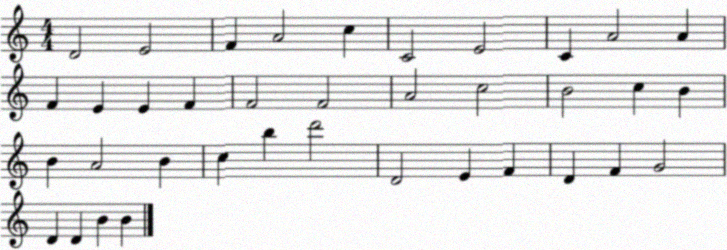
X:1
T:
M:4/4
L:1/8
K:C
D4 E4 | F2 A4 c2 | C4 E4 | C2 A4 A2 |
F2 E2 E2 F2 | F4 F4 | A4 c4 | B4 c2 B2 |
B2 A4 B2 | c2 b2 d'4 | D4 E2 F2 | D2 F2 G4 |
D2 D2 B2 B2 |]